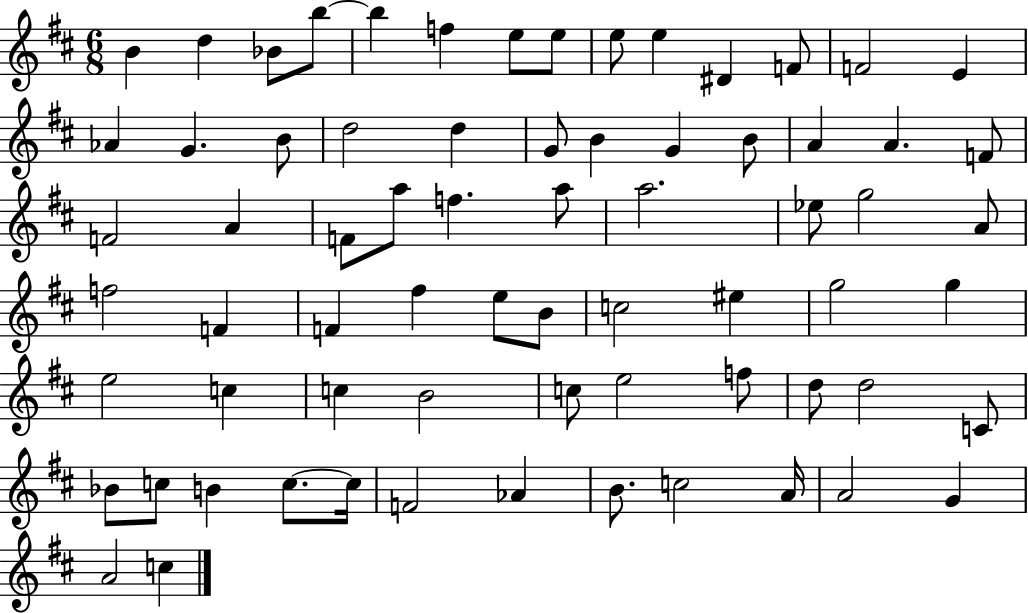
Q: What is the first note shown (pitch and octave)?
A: B4